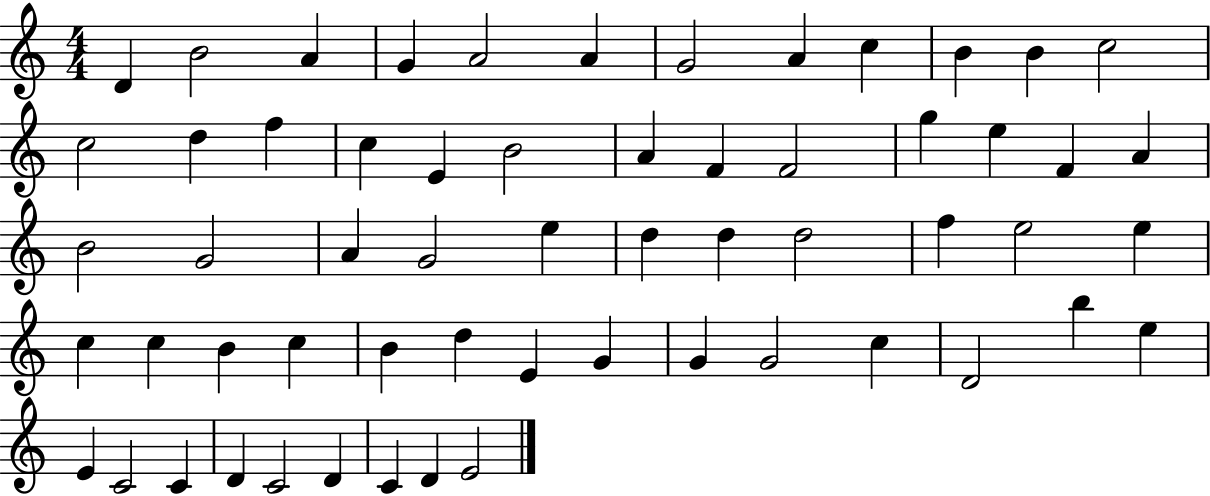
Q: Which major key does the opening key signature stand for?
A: C major